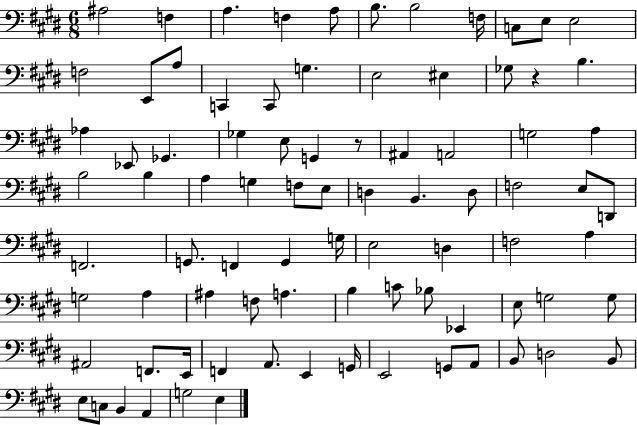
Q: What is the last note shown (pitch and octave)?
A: E3